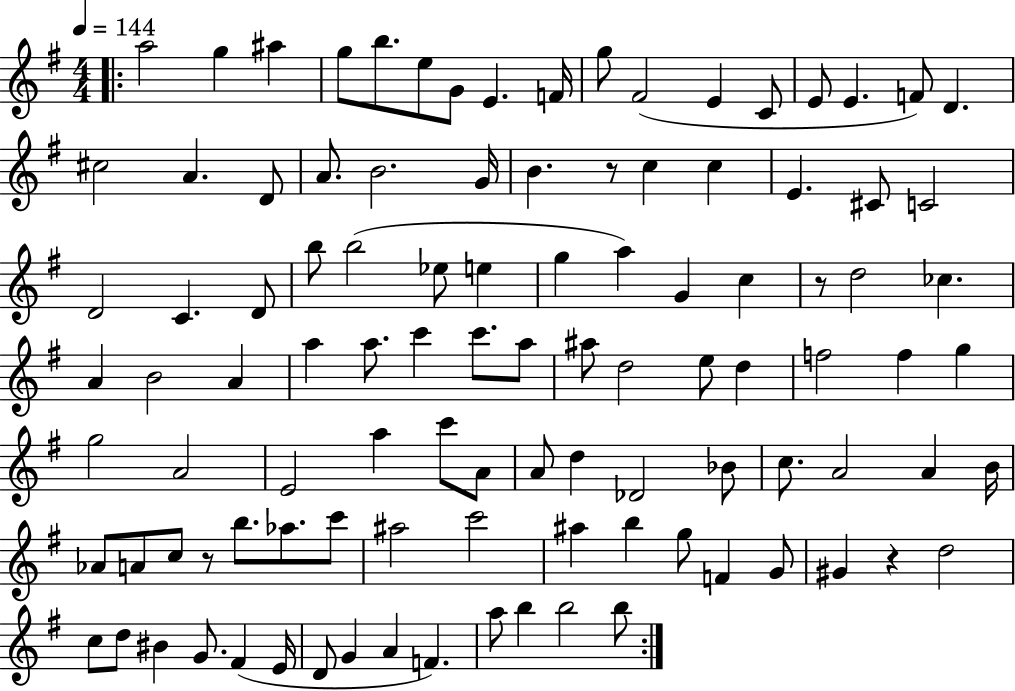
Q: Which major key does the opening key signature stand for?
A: G major